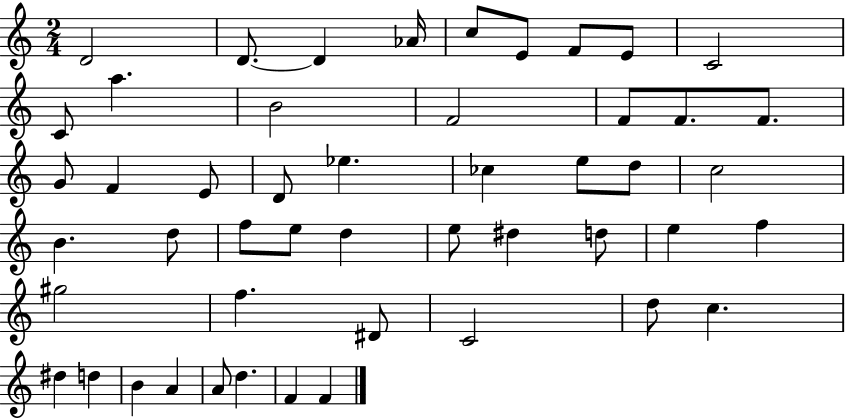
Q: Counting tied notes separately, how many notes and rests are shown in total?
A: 49